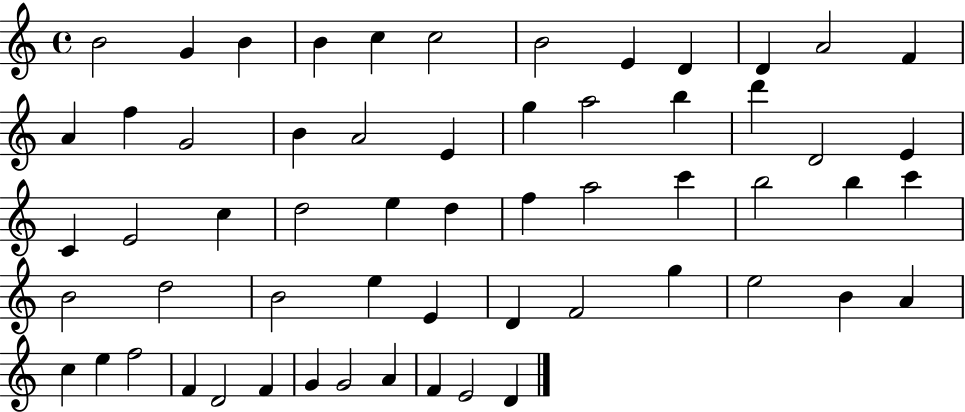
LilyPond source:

{
  \clef treble
  \time 4/4
  \defaultTimeSignature
  \key c \major
  b'2 g'4 b'4 | b'4 c''4 c''2 | b'2 e'4 d'4 | d'4 a'2 f'4 | \break a'4 f''4 g'2 | b'4 a'2 e'4 | g''4 a''2 b''4 | d'''4 d'2 e'4 | \break c'4 e'2 c''4 | d''2 e''4 d''4 | f''4 a''2 c'''4 | b''2 b''4 c'''4 | \break b'2 d''2 | b'2 e''4 e'4 | d'4 f'2 g''4 | e''2 b'4 a'4 | \break c''4 e''4 f''2 | f'4 d'2 f'4 | g'4 g'2 a'4 | f'4 e'2 d'4 | \break \bar "|."
}